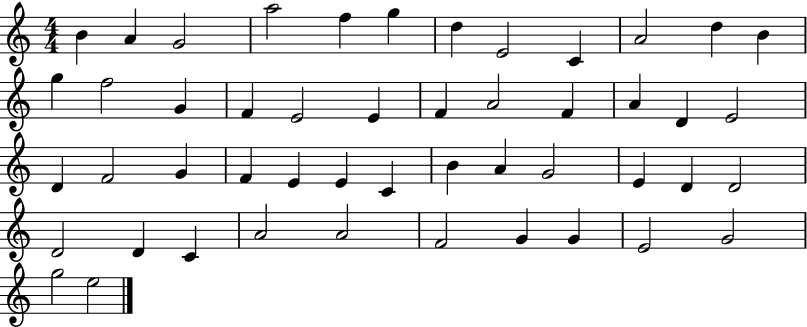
B4/q A4/q G4/h A5/h F5/q G5/q D5/q E4/h C4/q A4/h D5/q B4/q G5/q F5/h G4/q F4/q E4/h E4/q F4/q A4/h F4/q A4/q D4/q E4/h D4/q F4/h G4/q F4/q E4/q E4/q C4/q B4/q A4/q G4/h E4/q D4/q D4/h D4/h D4/q C4/q A4/h A4/h F4/h G4/q G4/q E4/h G4/h G5/h E5/h